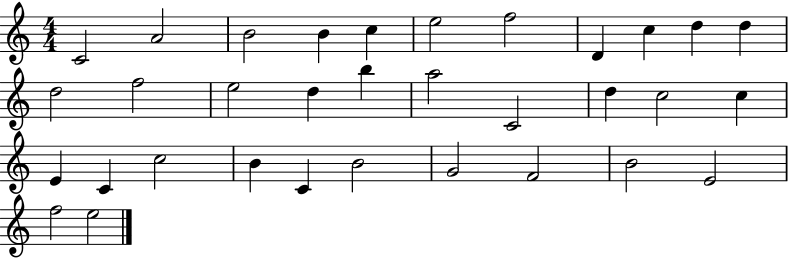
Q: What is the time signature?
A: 4/4